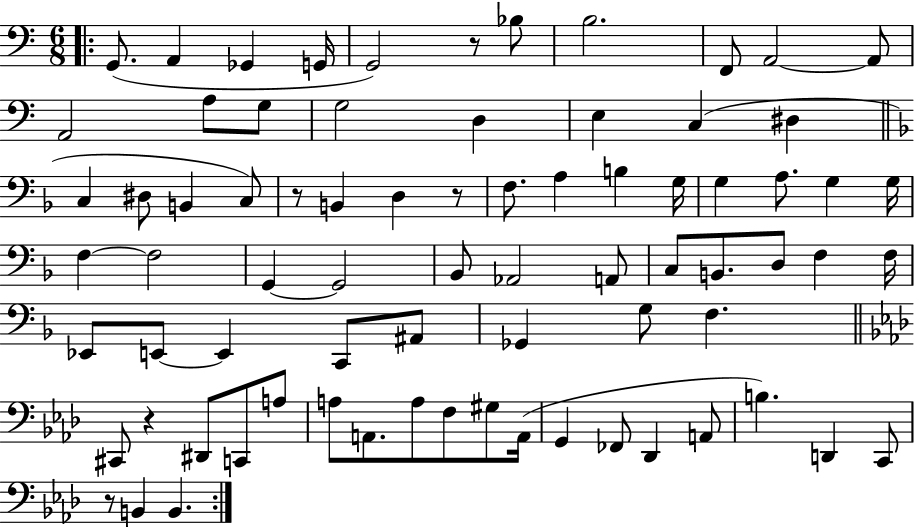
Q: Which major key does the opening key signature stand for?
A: C major